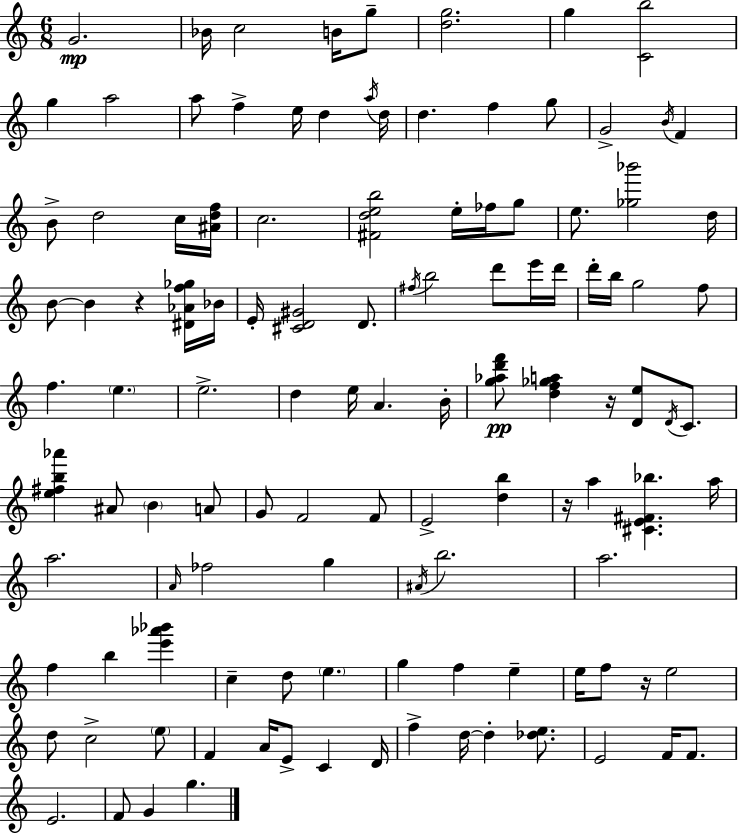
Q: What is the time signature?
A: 6/8